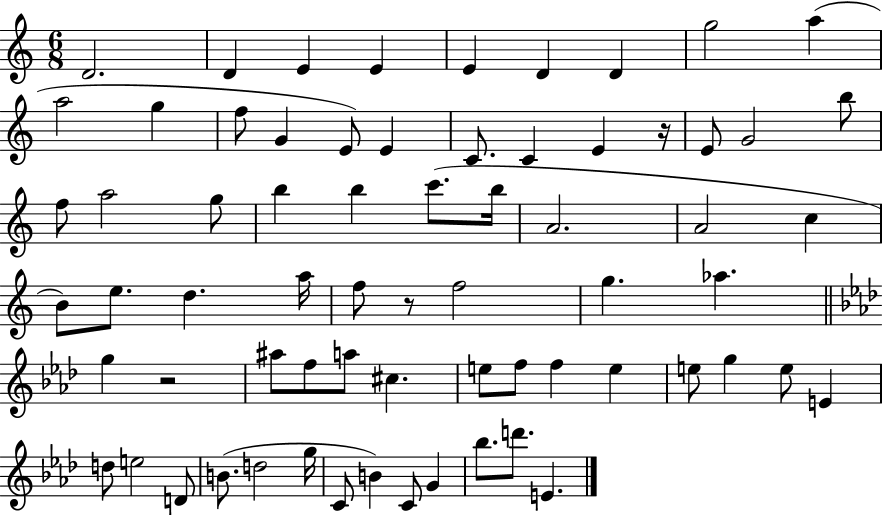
D4/h. D4/q E4/q E4/q E4/q D4/q D4/q G5/h A5/q A5/h G5/q F5/e G4/q E4/e E4/q C4/e. C4/q E4/q R/s E4/e G4/h B5/e F5/e A5/h G5/e B5/q B5/q C6/e. B5/s A4/h. A4/h C5/q B4/e E5/e. D5/q. A5/s F5/e R/e F5/h G5/q. Ab5/q. G5/q R/h A#5/e F5/e A5/e C#5/q. E5/e F5/e F5/q E5/q E5/e G5/q E5/e E4/q D5/e E5/h D4/e B4/e. D5/h G5/s C4/e B4/q C4/e G4/q Bb5/e. D6/e. E4/q.